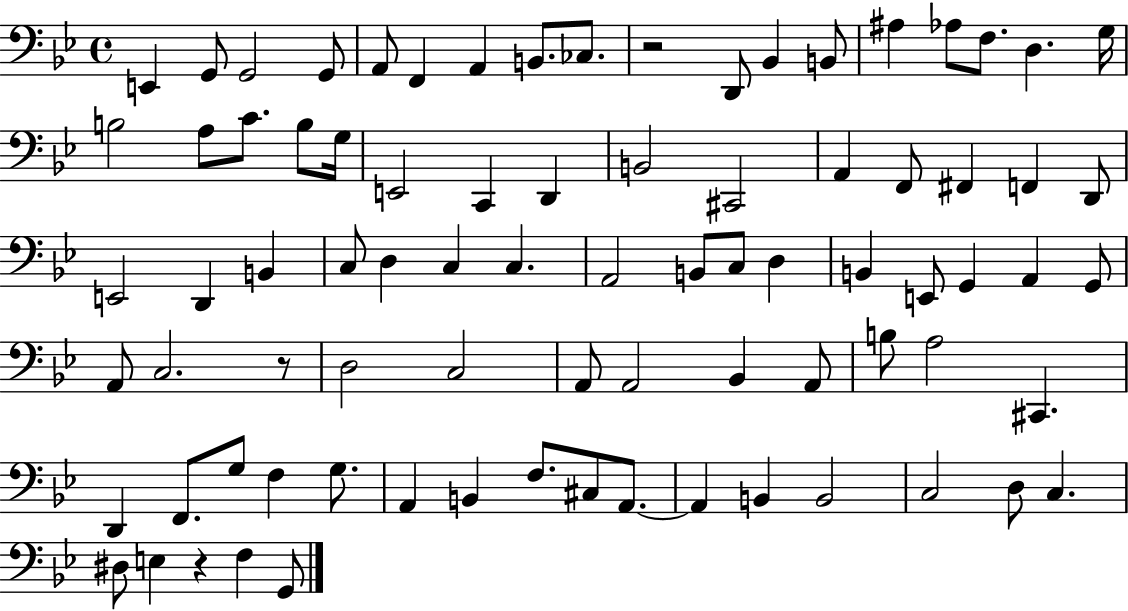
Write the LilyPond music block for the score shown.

{
  \clef bass
  \time 4/4
  \defaultTimeSignature
  \key bes \major
  e,4 g,8 g,2 g,8 | a,8 f,4 a,4 b,8. ces8. | r2 d,8 bes,4 b,8 | ais4 aes8 f8. d4. g16 | \break b2 a8 c'8. b8 g16 | e,2 c,4 d,4 | b,2 cis,2 | a,4 f,8 fis,4 f,4 d,8 | \break e,2 d,4 b,4 | c8 d4 c4 c4. | a,2 b,8 c8 d4 | b,4 e,8 g,4 a,4 g,8 | \break a,8 c2. r8 | d2 c2 | a,8 a,2 bes,4 a,8 | b8 a2 cis,4. | \break d,4 f,8. g8 f4 g8. | a,4 b,4 f8. cis8 a,8.~ | a,4 b,4 b,2 | c2 d8 c4. | \break dis8 e4 r4 f4 g,8 | \bar "|."
}